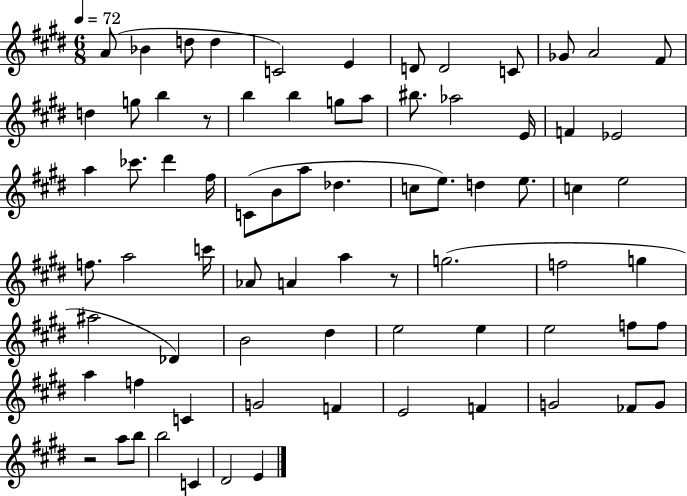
A4/e Bb4/q D5/e D5/q C4/h E4/q D4/e D4/h C4/e Gb4/e A4/h F#4/e D5/q G5/e B5/q R/e B5/q B5/q G5/e A5/e B#5/e. Ab5/h E4/s F4/q Eb4/h A5/q Cb6/e. D#6/q F#5/s C4/e B4/e A5/e Db5/q. C5/e E5/e. D5/q E5/e. C5/q E5/h F5/e. A5/h C6/s Ab4/e A4/q A5/q R/e G5/h. F5/h G5/q A#5/h Db4/q B4/h D#5/q E5/h E5/q E5/h F5/e F5/e A5/q F5/q C4/q G4/h F4/q E4/h F4/q G4/h Fb4/e G4/e R/h A5/e B5/e B5/h C4/q D#4/h E4/q